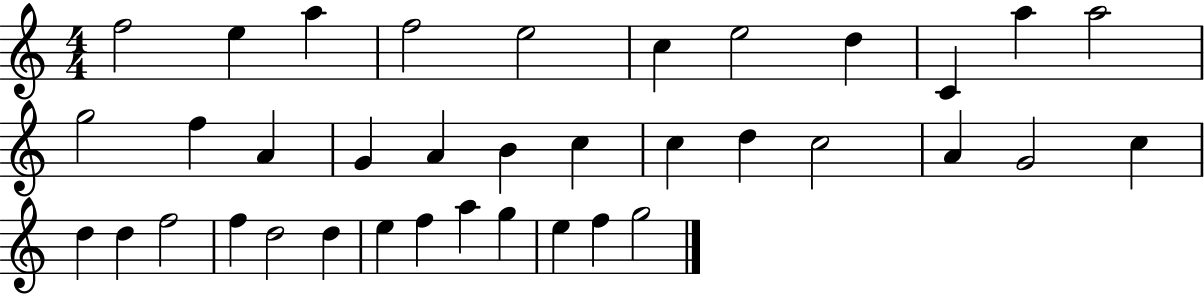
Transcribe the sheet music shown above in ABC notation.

X:1
T:
M:4/4
L:1/8
K:C
f4 e2 a2 | f4 e4 | c2 e4 d2 | C2 a2 a4 |
g4 f2 A2 | G2 A2 B2 c2 | c2 d2 c4 | A2 G4 c2 |
d2 d2 f4 | f2 d4 d2 | e2 f2 a2 g2 | e2 f2 g4 |]